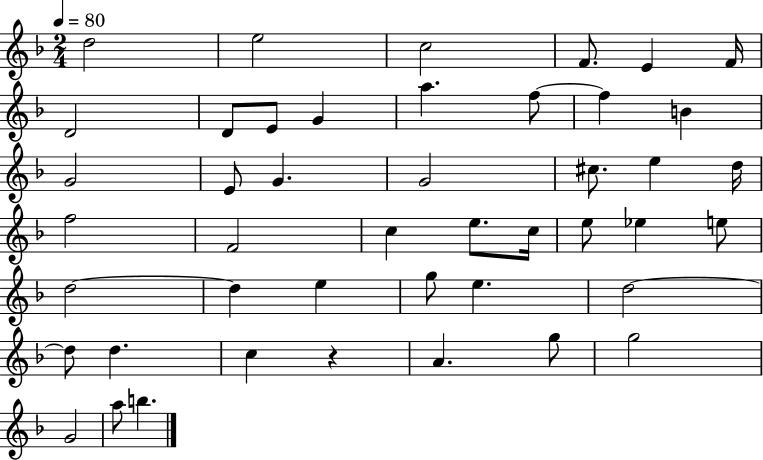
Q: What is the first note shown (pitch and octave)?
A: D5